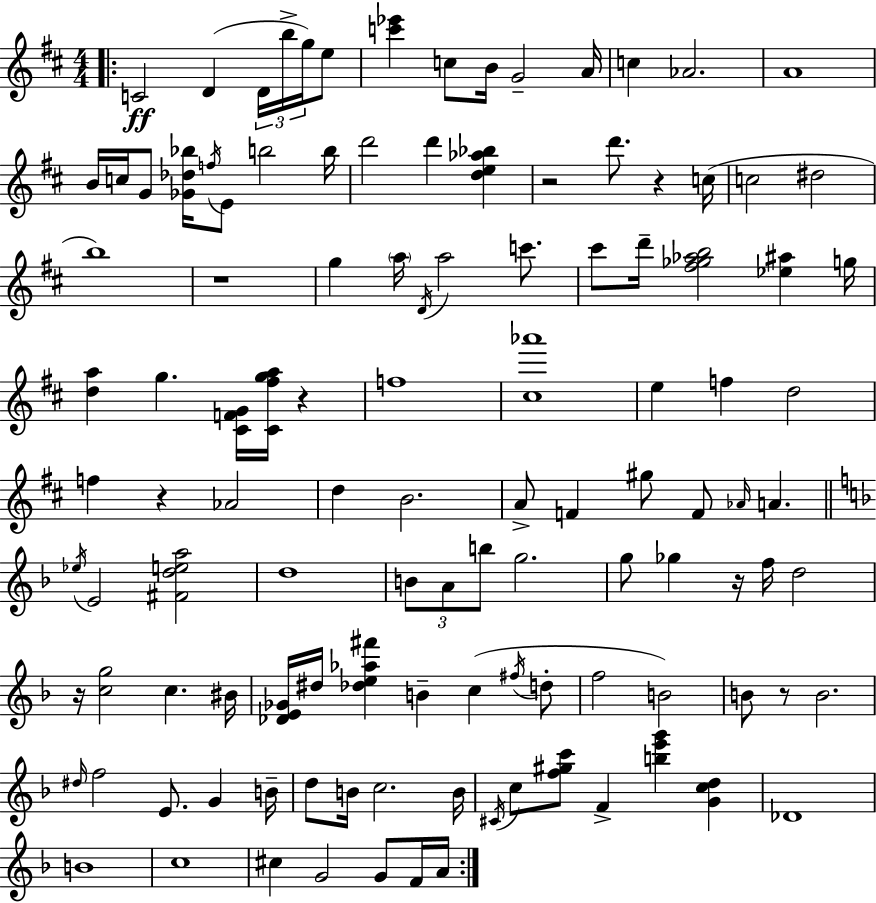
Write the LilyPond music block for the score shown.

{
  \clef treble
  \numericTimeSignature
  \time 4/4
  \key d \major
  \repeat volta 2 { \bar ".|:" c'2\ff d'4( \tuplet 3/2 { d'16 b''16-> g''16) } e''8 | <c''' ees'''>4 c''8 b'16 g'2-- a'16 | c''4 aes'2. | a'1 | \break b'16 c''16 g'8 <ges' des'' bes''>16 \acciaccatura { f''16 } e'8 b''2 b''16 | d'''2 d'''4 <d'' e'' aes'' bes''>4 | r2 d'''8. r4 c''16( | c''2 dis''2 | \break b''1) | r1 | g''4 \parenthesize a''16 \acciaccatura { d'16 } a''2 c'''8. | cis'''8 d'''16-- <fis'' ges'' aes'' b''>2 <ees'' ais''>4 g''16 | \break <d'' a''>4 g''4. <cis' f' g'>16 <cis' fis'' g'' a''>16 r4 | f''1 | <cis'' aes'''>1 | e''4 f''4 d''2 | \break f''4 r4 aes'2 | d''4 b'2. | a'8-> f'4 gis''8 f'8 \grace { aes'16 } a'4. | \bar "||" \break \key d \minor \acciaccatura { ees''16 } e'2 <fis' d'' e'' a''>2 | d''1 | \tuplet 3/2 { b'8 a'8 b''8 } g''2. | g''8 ges''4 r16 f''16 d''2 | \break r16 <c'' g''>2 c''4. bis'16 | <des' e' ges'>16 dis''16 <des'' e'' aes'' fis'''>4 b'4-- c''4( \acciaccatura { fis''16 } d''8-. | f''2 b'2) | b'8 r8 b'2. | \break \grace { dis''16 } f''2 e'8. g'4 b'16-- | d''8 b'16 c''2. b'16 | \acciaccatura { cis'16 } c''8 <f'' gis'' c'''>8 f'4-> <b'' e''' g'''>4 <g' c'' d''>4 | des'1 | \break b'1 | c''1 | cis''4 g'2 g'8 f'16 a'16 | }
}